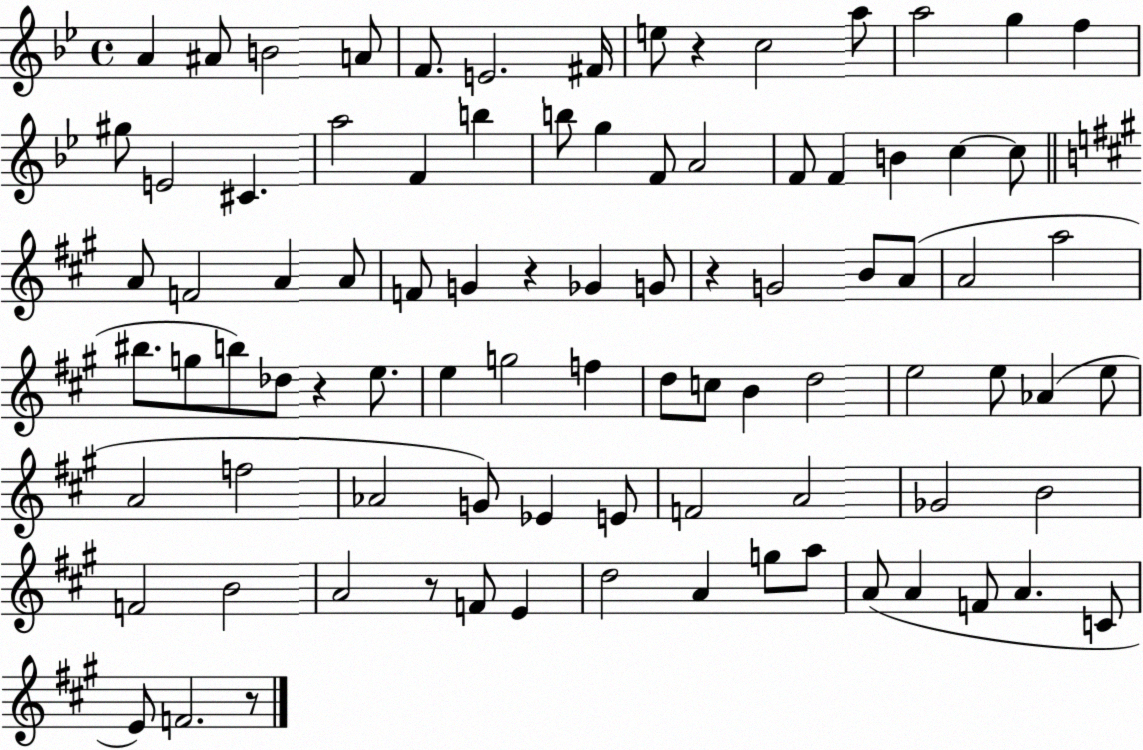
X:1
T:
M:C
L:1/8
K:Bb
A2 ^A =B4 =A | F3/2 =E6 ^F/2 | =e z2 c4 a | a4 g2 f2 |
^g =E4 ^C3 | a4 F2 =b2 | =b g2 F A4 | F F2 =B2 c2- c ||
K:A
A =F4 A2 A | =F =G2 z2 _G2 =G | z2 =G4 B (A | A4 a4 |
^b3/2 =g =b) _d z2 e3/2 | e2 =g4 =f2 | d =c B2 d4 | e4 e (_A2 e |
A4 =f4 | _A4 =G) _E2 =E | =F4 A4 | _G4 B4 |
=F4 B4 | A4 z =F E2 | d4 A2 =g a | (A A2 =F A3 =C |
E) =F6 z |]